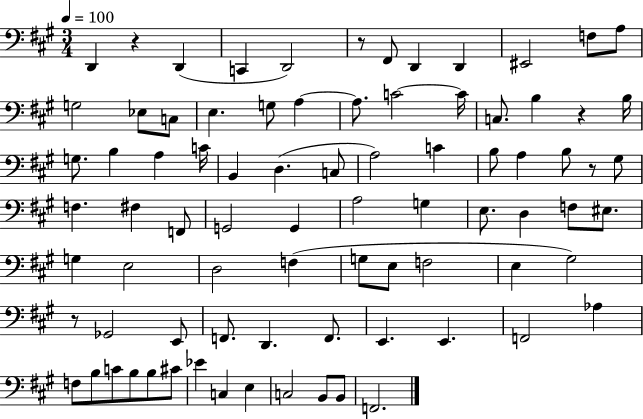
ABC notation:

X:1
T:
M:3/4
L:1/8
Q:1/4=100
K:A clef=bass
D,,2 z2 (D,,2 | =C,,2 D,,4) | z F,, D,,2 D,,2 | ^E,,4 =F, A, |
=G,4 _E, =C, | E,3 =G, A,2- | A,3/2 =C4- =C/2 | =C,3/2 B,2 z2 B,/2 |
=G,3/2 B,2 A,2 =C/2 | B,,2 (D,3 =C, | A,4) =C2 | B, A,2 B, z G, |
=F,3 ^F,2 =F,, | =G,,4 =G,,2 | A,4 =G,2 | E,3/2 D,2 =F, ^E,3/2 |
=G,2 E,4 | D,4 (=F,2 | =G, E, =F,4 | E,2 G,4) |
z _G,,4 E,, | =F,,3/2 D,,3 =F,,3/2 | E,,3 E,,3 | =F,,4 _A,2 |
=F, B, =C B, B, ^C | _E2 =C,2 =E,2 | =C,4 B,, B,, | =F,,6 |]